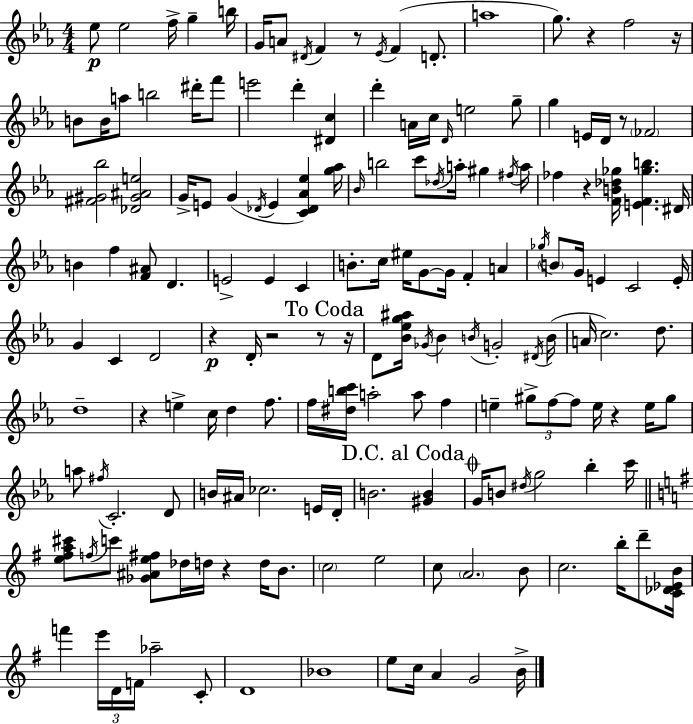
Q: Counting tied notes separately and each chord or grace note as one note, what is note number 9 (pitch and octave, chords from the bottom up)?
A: F4